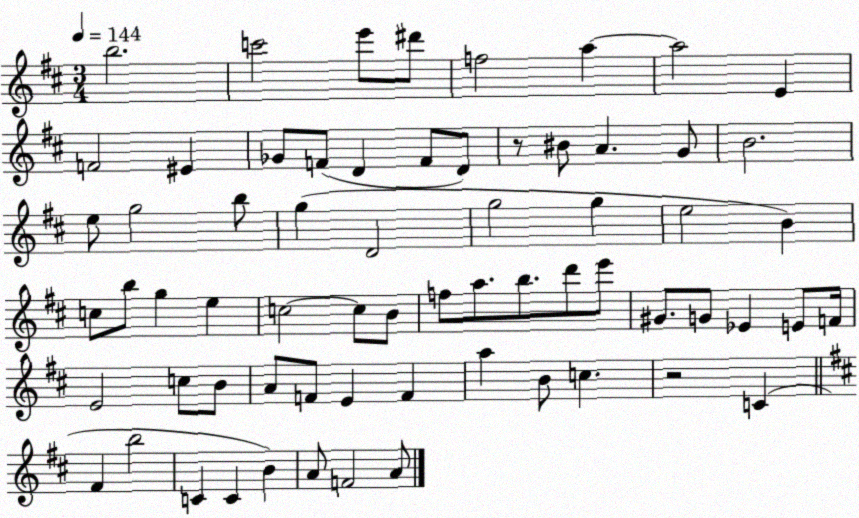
X:1
T:
M:3/4
L:1/8
Q:1/4=144
K:D
b6 | =c'4 e' ^d' | =f4 a2- | a4 E2 |
=F4 ^E2 | _G (=F D2 =F D) | z ^B A3 G | B6 |
e g4 b | (g2 D4 | g4 g2 | e4 B2) |
=c b g2 e2 | =c4- =c B | =f a3/2 b3/2 d' e' | ^G3/2 =G _E2 =E =F/2 |
E4 =c B | A =F E2 =F2 | a2 B =c3 | z4 (=C2 ||
K:D
F2 b4 | =C2 =C2 B2) | A =F4 A |]